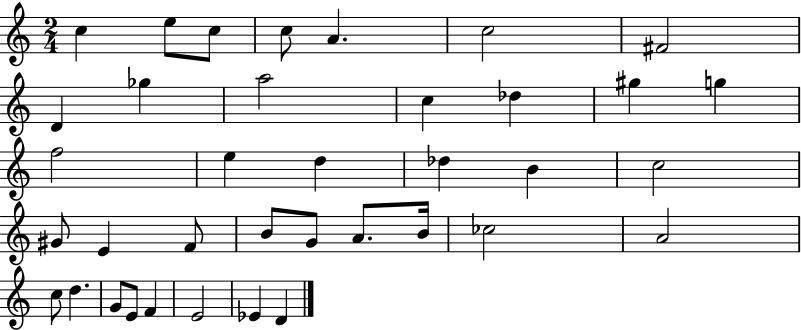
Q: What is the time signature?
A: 2/4